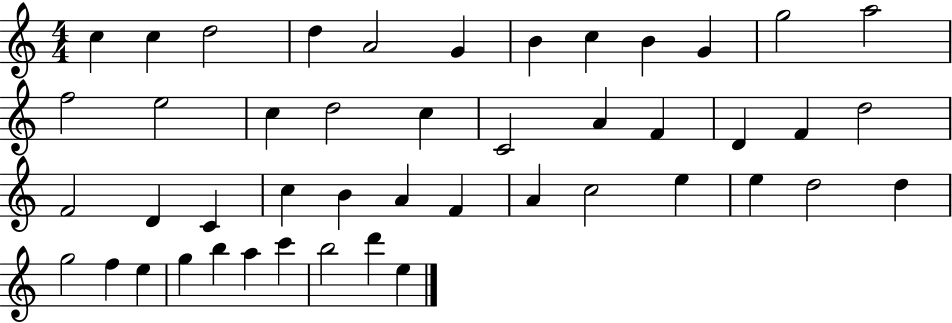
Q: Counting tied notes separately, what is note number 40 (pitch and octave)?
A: G5